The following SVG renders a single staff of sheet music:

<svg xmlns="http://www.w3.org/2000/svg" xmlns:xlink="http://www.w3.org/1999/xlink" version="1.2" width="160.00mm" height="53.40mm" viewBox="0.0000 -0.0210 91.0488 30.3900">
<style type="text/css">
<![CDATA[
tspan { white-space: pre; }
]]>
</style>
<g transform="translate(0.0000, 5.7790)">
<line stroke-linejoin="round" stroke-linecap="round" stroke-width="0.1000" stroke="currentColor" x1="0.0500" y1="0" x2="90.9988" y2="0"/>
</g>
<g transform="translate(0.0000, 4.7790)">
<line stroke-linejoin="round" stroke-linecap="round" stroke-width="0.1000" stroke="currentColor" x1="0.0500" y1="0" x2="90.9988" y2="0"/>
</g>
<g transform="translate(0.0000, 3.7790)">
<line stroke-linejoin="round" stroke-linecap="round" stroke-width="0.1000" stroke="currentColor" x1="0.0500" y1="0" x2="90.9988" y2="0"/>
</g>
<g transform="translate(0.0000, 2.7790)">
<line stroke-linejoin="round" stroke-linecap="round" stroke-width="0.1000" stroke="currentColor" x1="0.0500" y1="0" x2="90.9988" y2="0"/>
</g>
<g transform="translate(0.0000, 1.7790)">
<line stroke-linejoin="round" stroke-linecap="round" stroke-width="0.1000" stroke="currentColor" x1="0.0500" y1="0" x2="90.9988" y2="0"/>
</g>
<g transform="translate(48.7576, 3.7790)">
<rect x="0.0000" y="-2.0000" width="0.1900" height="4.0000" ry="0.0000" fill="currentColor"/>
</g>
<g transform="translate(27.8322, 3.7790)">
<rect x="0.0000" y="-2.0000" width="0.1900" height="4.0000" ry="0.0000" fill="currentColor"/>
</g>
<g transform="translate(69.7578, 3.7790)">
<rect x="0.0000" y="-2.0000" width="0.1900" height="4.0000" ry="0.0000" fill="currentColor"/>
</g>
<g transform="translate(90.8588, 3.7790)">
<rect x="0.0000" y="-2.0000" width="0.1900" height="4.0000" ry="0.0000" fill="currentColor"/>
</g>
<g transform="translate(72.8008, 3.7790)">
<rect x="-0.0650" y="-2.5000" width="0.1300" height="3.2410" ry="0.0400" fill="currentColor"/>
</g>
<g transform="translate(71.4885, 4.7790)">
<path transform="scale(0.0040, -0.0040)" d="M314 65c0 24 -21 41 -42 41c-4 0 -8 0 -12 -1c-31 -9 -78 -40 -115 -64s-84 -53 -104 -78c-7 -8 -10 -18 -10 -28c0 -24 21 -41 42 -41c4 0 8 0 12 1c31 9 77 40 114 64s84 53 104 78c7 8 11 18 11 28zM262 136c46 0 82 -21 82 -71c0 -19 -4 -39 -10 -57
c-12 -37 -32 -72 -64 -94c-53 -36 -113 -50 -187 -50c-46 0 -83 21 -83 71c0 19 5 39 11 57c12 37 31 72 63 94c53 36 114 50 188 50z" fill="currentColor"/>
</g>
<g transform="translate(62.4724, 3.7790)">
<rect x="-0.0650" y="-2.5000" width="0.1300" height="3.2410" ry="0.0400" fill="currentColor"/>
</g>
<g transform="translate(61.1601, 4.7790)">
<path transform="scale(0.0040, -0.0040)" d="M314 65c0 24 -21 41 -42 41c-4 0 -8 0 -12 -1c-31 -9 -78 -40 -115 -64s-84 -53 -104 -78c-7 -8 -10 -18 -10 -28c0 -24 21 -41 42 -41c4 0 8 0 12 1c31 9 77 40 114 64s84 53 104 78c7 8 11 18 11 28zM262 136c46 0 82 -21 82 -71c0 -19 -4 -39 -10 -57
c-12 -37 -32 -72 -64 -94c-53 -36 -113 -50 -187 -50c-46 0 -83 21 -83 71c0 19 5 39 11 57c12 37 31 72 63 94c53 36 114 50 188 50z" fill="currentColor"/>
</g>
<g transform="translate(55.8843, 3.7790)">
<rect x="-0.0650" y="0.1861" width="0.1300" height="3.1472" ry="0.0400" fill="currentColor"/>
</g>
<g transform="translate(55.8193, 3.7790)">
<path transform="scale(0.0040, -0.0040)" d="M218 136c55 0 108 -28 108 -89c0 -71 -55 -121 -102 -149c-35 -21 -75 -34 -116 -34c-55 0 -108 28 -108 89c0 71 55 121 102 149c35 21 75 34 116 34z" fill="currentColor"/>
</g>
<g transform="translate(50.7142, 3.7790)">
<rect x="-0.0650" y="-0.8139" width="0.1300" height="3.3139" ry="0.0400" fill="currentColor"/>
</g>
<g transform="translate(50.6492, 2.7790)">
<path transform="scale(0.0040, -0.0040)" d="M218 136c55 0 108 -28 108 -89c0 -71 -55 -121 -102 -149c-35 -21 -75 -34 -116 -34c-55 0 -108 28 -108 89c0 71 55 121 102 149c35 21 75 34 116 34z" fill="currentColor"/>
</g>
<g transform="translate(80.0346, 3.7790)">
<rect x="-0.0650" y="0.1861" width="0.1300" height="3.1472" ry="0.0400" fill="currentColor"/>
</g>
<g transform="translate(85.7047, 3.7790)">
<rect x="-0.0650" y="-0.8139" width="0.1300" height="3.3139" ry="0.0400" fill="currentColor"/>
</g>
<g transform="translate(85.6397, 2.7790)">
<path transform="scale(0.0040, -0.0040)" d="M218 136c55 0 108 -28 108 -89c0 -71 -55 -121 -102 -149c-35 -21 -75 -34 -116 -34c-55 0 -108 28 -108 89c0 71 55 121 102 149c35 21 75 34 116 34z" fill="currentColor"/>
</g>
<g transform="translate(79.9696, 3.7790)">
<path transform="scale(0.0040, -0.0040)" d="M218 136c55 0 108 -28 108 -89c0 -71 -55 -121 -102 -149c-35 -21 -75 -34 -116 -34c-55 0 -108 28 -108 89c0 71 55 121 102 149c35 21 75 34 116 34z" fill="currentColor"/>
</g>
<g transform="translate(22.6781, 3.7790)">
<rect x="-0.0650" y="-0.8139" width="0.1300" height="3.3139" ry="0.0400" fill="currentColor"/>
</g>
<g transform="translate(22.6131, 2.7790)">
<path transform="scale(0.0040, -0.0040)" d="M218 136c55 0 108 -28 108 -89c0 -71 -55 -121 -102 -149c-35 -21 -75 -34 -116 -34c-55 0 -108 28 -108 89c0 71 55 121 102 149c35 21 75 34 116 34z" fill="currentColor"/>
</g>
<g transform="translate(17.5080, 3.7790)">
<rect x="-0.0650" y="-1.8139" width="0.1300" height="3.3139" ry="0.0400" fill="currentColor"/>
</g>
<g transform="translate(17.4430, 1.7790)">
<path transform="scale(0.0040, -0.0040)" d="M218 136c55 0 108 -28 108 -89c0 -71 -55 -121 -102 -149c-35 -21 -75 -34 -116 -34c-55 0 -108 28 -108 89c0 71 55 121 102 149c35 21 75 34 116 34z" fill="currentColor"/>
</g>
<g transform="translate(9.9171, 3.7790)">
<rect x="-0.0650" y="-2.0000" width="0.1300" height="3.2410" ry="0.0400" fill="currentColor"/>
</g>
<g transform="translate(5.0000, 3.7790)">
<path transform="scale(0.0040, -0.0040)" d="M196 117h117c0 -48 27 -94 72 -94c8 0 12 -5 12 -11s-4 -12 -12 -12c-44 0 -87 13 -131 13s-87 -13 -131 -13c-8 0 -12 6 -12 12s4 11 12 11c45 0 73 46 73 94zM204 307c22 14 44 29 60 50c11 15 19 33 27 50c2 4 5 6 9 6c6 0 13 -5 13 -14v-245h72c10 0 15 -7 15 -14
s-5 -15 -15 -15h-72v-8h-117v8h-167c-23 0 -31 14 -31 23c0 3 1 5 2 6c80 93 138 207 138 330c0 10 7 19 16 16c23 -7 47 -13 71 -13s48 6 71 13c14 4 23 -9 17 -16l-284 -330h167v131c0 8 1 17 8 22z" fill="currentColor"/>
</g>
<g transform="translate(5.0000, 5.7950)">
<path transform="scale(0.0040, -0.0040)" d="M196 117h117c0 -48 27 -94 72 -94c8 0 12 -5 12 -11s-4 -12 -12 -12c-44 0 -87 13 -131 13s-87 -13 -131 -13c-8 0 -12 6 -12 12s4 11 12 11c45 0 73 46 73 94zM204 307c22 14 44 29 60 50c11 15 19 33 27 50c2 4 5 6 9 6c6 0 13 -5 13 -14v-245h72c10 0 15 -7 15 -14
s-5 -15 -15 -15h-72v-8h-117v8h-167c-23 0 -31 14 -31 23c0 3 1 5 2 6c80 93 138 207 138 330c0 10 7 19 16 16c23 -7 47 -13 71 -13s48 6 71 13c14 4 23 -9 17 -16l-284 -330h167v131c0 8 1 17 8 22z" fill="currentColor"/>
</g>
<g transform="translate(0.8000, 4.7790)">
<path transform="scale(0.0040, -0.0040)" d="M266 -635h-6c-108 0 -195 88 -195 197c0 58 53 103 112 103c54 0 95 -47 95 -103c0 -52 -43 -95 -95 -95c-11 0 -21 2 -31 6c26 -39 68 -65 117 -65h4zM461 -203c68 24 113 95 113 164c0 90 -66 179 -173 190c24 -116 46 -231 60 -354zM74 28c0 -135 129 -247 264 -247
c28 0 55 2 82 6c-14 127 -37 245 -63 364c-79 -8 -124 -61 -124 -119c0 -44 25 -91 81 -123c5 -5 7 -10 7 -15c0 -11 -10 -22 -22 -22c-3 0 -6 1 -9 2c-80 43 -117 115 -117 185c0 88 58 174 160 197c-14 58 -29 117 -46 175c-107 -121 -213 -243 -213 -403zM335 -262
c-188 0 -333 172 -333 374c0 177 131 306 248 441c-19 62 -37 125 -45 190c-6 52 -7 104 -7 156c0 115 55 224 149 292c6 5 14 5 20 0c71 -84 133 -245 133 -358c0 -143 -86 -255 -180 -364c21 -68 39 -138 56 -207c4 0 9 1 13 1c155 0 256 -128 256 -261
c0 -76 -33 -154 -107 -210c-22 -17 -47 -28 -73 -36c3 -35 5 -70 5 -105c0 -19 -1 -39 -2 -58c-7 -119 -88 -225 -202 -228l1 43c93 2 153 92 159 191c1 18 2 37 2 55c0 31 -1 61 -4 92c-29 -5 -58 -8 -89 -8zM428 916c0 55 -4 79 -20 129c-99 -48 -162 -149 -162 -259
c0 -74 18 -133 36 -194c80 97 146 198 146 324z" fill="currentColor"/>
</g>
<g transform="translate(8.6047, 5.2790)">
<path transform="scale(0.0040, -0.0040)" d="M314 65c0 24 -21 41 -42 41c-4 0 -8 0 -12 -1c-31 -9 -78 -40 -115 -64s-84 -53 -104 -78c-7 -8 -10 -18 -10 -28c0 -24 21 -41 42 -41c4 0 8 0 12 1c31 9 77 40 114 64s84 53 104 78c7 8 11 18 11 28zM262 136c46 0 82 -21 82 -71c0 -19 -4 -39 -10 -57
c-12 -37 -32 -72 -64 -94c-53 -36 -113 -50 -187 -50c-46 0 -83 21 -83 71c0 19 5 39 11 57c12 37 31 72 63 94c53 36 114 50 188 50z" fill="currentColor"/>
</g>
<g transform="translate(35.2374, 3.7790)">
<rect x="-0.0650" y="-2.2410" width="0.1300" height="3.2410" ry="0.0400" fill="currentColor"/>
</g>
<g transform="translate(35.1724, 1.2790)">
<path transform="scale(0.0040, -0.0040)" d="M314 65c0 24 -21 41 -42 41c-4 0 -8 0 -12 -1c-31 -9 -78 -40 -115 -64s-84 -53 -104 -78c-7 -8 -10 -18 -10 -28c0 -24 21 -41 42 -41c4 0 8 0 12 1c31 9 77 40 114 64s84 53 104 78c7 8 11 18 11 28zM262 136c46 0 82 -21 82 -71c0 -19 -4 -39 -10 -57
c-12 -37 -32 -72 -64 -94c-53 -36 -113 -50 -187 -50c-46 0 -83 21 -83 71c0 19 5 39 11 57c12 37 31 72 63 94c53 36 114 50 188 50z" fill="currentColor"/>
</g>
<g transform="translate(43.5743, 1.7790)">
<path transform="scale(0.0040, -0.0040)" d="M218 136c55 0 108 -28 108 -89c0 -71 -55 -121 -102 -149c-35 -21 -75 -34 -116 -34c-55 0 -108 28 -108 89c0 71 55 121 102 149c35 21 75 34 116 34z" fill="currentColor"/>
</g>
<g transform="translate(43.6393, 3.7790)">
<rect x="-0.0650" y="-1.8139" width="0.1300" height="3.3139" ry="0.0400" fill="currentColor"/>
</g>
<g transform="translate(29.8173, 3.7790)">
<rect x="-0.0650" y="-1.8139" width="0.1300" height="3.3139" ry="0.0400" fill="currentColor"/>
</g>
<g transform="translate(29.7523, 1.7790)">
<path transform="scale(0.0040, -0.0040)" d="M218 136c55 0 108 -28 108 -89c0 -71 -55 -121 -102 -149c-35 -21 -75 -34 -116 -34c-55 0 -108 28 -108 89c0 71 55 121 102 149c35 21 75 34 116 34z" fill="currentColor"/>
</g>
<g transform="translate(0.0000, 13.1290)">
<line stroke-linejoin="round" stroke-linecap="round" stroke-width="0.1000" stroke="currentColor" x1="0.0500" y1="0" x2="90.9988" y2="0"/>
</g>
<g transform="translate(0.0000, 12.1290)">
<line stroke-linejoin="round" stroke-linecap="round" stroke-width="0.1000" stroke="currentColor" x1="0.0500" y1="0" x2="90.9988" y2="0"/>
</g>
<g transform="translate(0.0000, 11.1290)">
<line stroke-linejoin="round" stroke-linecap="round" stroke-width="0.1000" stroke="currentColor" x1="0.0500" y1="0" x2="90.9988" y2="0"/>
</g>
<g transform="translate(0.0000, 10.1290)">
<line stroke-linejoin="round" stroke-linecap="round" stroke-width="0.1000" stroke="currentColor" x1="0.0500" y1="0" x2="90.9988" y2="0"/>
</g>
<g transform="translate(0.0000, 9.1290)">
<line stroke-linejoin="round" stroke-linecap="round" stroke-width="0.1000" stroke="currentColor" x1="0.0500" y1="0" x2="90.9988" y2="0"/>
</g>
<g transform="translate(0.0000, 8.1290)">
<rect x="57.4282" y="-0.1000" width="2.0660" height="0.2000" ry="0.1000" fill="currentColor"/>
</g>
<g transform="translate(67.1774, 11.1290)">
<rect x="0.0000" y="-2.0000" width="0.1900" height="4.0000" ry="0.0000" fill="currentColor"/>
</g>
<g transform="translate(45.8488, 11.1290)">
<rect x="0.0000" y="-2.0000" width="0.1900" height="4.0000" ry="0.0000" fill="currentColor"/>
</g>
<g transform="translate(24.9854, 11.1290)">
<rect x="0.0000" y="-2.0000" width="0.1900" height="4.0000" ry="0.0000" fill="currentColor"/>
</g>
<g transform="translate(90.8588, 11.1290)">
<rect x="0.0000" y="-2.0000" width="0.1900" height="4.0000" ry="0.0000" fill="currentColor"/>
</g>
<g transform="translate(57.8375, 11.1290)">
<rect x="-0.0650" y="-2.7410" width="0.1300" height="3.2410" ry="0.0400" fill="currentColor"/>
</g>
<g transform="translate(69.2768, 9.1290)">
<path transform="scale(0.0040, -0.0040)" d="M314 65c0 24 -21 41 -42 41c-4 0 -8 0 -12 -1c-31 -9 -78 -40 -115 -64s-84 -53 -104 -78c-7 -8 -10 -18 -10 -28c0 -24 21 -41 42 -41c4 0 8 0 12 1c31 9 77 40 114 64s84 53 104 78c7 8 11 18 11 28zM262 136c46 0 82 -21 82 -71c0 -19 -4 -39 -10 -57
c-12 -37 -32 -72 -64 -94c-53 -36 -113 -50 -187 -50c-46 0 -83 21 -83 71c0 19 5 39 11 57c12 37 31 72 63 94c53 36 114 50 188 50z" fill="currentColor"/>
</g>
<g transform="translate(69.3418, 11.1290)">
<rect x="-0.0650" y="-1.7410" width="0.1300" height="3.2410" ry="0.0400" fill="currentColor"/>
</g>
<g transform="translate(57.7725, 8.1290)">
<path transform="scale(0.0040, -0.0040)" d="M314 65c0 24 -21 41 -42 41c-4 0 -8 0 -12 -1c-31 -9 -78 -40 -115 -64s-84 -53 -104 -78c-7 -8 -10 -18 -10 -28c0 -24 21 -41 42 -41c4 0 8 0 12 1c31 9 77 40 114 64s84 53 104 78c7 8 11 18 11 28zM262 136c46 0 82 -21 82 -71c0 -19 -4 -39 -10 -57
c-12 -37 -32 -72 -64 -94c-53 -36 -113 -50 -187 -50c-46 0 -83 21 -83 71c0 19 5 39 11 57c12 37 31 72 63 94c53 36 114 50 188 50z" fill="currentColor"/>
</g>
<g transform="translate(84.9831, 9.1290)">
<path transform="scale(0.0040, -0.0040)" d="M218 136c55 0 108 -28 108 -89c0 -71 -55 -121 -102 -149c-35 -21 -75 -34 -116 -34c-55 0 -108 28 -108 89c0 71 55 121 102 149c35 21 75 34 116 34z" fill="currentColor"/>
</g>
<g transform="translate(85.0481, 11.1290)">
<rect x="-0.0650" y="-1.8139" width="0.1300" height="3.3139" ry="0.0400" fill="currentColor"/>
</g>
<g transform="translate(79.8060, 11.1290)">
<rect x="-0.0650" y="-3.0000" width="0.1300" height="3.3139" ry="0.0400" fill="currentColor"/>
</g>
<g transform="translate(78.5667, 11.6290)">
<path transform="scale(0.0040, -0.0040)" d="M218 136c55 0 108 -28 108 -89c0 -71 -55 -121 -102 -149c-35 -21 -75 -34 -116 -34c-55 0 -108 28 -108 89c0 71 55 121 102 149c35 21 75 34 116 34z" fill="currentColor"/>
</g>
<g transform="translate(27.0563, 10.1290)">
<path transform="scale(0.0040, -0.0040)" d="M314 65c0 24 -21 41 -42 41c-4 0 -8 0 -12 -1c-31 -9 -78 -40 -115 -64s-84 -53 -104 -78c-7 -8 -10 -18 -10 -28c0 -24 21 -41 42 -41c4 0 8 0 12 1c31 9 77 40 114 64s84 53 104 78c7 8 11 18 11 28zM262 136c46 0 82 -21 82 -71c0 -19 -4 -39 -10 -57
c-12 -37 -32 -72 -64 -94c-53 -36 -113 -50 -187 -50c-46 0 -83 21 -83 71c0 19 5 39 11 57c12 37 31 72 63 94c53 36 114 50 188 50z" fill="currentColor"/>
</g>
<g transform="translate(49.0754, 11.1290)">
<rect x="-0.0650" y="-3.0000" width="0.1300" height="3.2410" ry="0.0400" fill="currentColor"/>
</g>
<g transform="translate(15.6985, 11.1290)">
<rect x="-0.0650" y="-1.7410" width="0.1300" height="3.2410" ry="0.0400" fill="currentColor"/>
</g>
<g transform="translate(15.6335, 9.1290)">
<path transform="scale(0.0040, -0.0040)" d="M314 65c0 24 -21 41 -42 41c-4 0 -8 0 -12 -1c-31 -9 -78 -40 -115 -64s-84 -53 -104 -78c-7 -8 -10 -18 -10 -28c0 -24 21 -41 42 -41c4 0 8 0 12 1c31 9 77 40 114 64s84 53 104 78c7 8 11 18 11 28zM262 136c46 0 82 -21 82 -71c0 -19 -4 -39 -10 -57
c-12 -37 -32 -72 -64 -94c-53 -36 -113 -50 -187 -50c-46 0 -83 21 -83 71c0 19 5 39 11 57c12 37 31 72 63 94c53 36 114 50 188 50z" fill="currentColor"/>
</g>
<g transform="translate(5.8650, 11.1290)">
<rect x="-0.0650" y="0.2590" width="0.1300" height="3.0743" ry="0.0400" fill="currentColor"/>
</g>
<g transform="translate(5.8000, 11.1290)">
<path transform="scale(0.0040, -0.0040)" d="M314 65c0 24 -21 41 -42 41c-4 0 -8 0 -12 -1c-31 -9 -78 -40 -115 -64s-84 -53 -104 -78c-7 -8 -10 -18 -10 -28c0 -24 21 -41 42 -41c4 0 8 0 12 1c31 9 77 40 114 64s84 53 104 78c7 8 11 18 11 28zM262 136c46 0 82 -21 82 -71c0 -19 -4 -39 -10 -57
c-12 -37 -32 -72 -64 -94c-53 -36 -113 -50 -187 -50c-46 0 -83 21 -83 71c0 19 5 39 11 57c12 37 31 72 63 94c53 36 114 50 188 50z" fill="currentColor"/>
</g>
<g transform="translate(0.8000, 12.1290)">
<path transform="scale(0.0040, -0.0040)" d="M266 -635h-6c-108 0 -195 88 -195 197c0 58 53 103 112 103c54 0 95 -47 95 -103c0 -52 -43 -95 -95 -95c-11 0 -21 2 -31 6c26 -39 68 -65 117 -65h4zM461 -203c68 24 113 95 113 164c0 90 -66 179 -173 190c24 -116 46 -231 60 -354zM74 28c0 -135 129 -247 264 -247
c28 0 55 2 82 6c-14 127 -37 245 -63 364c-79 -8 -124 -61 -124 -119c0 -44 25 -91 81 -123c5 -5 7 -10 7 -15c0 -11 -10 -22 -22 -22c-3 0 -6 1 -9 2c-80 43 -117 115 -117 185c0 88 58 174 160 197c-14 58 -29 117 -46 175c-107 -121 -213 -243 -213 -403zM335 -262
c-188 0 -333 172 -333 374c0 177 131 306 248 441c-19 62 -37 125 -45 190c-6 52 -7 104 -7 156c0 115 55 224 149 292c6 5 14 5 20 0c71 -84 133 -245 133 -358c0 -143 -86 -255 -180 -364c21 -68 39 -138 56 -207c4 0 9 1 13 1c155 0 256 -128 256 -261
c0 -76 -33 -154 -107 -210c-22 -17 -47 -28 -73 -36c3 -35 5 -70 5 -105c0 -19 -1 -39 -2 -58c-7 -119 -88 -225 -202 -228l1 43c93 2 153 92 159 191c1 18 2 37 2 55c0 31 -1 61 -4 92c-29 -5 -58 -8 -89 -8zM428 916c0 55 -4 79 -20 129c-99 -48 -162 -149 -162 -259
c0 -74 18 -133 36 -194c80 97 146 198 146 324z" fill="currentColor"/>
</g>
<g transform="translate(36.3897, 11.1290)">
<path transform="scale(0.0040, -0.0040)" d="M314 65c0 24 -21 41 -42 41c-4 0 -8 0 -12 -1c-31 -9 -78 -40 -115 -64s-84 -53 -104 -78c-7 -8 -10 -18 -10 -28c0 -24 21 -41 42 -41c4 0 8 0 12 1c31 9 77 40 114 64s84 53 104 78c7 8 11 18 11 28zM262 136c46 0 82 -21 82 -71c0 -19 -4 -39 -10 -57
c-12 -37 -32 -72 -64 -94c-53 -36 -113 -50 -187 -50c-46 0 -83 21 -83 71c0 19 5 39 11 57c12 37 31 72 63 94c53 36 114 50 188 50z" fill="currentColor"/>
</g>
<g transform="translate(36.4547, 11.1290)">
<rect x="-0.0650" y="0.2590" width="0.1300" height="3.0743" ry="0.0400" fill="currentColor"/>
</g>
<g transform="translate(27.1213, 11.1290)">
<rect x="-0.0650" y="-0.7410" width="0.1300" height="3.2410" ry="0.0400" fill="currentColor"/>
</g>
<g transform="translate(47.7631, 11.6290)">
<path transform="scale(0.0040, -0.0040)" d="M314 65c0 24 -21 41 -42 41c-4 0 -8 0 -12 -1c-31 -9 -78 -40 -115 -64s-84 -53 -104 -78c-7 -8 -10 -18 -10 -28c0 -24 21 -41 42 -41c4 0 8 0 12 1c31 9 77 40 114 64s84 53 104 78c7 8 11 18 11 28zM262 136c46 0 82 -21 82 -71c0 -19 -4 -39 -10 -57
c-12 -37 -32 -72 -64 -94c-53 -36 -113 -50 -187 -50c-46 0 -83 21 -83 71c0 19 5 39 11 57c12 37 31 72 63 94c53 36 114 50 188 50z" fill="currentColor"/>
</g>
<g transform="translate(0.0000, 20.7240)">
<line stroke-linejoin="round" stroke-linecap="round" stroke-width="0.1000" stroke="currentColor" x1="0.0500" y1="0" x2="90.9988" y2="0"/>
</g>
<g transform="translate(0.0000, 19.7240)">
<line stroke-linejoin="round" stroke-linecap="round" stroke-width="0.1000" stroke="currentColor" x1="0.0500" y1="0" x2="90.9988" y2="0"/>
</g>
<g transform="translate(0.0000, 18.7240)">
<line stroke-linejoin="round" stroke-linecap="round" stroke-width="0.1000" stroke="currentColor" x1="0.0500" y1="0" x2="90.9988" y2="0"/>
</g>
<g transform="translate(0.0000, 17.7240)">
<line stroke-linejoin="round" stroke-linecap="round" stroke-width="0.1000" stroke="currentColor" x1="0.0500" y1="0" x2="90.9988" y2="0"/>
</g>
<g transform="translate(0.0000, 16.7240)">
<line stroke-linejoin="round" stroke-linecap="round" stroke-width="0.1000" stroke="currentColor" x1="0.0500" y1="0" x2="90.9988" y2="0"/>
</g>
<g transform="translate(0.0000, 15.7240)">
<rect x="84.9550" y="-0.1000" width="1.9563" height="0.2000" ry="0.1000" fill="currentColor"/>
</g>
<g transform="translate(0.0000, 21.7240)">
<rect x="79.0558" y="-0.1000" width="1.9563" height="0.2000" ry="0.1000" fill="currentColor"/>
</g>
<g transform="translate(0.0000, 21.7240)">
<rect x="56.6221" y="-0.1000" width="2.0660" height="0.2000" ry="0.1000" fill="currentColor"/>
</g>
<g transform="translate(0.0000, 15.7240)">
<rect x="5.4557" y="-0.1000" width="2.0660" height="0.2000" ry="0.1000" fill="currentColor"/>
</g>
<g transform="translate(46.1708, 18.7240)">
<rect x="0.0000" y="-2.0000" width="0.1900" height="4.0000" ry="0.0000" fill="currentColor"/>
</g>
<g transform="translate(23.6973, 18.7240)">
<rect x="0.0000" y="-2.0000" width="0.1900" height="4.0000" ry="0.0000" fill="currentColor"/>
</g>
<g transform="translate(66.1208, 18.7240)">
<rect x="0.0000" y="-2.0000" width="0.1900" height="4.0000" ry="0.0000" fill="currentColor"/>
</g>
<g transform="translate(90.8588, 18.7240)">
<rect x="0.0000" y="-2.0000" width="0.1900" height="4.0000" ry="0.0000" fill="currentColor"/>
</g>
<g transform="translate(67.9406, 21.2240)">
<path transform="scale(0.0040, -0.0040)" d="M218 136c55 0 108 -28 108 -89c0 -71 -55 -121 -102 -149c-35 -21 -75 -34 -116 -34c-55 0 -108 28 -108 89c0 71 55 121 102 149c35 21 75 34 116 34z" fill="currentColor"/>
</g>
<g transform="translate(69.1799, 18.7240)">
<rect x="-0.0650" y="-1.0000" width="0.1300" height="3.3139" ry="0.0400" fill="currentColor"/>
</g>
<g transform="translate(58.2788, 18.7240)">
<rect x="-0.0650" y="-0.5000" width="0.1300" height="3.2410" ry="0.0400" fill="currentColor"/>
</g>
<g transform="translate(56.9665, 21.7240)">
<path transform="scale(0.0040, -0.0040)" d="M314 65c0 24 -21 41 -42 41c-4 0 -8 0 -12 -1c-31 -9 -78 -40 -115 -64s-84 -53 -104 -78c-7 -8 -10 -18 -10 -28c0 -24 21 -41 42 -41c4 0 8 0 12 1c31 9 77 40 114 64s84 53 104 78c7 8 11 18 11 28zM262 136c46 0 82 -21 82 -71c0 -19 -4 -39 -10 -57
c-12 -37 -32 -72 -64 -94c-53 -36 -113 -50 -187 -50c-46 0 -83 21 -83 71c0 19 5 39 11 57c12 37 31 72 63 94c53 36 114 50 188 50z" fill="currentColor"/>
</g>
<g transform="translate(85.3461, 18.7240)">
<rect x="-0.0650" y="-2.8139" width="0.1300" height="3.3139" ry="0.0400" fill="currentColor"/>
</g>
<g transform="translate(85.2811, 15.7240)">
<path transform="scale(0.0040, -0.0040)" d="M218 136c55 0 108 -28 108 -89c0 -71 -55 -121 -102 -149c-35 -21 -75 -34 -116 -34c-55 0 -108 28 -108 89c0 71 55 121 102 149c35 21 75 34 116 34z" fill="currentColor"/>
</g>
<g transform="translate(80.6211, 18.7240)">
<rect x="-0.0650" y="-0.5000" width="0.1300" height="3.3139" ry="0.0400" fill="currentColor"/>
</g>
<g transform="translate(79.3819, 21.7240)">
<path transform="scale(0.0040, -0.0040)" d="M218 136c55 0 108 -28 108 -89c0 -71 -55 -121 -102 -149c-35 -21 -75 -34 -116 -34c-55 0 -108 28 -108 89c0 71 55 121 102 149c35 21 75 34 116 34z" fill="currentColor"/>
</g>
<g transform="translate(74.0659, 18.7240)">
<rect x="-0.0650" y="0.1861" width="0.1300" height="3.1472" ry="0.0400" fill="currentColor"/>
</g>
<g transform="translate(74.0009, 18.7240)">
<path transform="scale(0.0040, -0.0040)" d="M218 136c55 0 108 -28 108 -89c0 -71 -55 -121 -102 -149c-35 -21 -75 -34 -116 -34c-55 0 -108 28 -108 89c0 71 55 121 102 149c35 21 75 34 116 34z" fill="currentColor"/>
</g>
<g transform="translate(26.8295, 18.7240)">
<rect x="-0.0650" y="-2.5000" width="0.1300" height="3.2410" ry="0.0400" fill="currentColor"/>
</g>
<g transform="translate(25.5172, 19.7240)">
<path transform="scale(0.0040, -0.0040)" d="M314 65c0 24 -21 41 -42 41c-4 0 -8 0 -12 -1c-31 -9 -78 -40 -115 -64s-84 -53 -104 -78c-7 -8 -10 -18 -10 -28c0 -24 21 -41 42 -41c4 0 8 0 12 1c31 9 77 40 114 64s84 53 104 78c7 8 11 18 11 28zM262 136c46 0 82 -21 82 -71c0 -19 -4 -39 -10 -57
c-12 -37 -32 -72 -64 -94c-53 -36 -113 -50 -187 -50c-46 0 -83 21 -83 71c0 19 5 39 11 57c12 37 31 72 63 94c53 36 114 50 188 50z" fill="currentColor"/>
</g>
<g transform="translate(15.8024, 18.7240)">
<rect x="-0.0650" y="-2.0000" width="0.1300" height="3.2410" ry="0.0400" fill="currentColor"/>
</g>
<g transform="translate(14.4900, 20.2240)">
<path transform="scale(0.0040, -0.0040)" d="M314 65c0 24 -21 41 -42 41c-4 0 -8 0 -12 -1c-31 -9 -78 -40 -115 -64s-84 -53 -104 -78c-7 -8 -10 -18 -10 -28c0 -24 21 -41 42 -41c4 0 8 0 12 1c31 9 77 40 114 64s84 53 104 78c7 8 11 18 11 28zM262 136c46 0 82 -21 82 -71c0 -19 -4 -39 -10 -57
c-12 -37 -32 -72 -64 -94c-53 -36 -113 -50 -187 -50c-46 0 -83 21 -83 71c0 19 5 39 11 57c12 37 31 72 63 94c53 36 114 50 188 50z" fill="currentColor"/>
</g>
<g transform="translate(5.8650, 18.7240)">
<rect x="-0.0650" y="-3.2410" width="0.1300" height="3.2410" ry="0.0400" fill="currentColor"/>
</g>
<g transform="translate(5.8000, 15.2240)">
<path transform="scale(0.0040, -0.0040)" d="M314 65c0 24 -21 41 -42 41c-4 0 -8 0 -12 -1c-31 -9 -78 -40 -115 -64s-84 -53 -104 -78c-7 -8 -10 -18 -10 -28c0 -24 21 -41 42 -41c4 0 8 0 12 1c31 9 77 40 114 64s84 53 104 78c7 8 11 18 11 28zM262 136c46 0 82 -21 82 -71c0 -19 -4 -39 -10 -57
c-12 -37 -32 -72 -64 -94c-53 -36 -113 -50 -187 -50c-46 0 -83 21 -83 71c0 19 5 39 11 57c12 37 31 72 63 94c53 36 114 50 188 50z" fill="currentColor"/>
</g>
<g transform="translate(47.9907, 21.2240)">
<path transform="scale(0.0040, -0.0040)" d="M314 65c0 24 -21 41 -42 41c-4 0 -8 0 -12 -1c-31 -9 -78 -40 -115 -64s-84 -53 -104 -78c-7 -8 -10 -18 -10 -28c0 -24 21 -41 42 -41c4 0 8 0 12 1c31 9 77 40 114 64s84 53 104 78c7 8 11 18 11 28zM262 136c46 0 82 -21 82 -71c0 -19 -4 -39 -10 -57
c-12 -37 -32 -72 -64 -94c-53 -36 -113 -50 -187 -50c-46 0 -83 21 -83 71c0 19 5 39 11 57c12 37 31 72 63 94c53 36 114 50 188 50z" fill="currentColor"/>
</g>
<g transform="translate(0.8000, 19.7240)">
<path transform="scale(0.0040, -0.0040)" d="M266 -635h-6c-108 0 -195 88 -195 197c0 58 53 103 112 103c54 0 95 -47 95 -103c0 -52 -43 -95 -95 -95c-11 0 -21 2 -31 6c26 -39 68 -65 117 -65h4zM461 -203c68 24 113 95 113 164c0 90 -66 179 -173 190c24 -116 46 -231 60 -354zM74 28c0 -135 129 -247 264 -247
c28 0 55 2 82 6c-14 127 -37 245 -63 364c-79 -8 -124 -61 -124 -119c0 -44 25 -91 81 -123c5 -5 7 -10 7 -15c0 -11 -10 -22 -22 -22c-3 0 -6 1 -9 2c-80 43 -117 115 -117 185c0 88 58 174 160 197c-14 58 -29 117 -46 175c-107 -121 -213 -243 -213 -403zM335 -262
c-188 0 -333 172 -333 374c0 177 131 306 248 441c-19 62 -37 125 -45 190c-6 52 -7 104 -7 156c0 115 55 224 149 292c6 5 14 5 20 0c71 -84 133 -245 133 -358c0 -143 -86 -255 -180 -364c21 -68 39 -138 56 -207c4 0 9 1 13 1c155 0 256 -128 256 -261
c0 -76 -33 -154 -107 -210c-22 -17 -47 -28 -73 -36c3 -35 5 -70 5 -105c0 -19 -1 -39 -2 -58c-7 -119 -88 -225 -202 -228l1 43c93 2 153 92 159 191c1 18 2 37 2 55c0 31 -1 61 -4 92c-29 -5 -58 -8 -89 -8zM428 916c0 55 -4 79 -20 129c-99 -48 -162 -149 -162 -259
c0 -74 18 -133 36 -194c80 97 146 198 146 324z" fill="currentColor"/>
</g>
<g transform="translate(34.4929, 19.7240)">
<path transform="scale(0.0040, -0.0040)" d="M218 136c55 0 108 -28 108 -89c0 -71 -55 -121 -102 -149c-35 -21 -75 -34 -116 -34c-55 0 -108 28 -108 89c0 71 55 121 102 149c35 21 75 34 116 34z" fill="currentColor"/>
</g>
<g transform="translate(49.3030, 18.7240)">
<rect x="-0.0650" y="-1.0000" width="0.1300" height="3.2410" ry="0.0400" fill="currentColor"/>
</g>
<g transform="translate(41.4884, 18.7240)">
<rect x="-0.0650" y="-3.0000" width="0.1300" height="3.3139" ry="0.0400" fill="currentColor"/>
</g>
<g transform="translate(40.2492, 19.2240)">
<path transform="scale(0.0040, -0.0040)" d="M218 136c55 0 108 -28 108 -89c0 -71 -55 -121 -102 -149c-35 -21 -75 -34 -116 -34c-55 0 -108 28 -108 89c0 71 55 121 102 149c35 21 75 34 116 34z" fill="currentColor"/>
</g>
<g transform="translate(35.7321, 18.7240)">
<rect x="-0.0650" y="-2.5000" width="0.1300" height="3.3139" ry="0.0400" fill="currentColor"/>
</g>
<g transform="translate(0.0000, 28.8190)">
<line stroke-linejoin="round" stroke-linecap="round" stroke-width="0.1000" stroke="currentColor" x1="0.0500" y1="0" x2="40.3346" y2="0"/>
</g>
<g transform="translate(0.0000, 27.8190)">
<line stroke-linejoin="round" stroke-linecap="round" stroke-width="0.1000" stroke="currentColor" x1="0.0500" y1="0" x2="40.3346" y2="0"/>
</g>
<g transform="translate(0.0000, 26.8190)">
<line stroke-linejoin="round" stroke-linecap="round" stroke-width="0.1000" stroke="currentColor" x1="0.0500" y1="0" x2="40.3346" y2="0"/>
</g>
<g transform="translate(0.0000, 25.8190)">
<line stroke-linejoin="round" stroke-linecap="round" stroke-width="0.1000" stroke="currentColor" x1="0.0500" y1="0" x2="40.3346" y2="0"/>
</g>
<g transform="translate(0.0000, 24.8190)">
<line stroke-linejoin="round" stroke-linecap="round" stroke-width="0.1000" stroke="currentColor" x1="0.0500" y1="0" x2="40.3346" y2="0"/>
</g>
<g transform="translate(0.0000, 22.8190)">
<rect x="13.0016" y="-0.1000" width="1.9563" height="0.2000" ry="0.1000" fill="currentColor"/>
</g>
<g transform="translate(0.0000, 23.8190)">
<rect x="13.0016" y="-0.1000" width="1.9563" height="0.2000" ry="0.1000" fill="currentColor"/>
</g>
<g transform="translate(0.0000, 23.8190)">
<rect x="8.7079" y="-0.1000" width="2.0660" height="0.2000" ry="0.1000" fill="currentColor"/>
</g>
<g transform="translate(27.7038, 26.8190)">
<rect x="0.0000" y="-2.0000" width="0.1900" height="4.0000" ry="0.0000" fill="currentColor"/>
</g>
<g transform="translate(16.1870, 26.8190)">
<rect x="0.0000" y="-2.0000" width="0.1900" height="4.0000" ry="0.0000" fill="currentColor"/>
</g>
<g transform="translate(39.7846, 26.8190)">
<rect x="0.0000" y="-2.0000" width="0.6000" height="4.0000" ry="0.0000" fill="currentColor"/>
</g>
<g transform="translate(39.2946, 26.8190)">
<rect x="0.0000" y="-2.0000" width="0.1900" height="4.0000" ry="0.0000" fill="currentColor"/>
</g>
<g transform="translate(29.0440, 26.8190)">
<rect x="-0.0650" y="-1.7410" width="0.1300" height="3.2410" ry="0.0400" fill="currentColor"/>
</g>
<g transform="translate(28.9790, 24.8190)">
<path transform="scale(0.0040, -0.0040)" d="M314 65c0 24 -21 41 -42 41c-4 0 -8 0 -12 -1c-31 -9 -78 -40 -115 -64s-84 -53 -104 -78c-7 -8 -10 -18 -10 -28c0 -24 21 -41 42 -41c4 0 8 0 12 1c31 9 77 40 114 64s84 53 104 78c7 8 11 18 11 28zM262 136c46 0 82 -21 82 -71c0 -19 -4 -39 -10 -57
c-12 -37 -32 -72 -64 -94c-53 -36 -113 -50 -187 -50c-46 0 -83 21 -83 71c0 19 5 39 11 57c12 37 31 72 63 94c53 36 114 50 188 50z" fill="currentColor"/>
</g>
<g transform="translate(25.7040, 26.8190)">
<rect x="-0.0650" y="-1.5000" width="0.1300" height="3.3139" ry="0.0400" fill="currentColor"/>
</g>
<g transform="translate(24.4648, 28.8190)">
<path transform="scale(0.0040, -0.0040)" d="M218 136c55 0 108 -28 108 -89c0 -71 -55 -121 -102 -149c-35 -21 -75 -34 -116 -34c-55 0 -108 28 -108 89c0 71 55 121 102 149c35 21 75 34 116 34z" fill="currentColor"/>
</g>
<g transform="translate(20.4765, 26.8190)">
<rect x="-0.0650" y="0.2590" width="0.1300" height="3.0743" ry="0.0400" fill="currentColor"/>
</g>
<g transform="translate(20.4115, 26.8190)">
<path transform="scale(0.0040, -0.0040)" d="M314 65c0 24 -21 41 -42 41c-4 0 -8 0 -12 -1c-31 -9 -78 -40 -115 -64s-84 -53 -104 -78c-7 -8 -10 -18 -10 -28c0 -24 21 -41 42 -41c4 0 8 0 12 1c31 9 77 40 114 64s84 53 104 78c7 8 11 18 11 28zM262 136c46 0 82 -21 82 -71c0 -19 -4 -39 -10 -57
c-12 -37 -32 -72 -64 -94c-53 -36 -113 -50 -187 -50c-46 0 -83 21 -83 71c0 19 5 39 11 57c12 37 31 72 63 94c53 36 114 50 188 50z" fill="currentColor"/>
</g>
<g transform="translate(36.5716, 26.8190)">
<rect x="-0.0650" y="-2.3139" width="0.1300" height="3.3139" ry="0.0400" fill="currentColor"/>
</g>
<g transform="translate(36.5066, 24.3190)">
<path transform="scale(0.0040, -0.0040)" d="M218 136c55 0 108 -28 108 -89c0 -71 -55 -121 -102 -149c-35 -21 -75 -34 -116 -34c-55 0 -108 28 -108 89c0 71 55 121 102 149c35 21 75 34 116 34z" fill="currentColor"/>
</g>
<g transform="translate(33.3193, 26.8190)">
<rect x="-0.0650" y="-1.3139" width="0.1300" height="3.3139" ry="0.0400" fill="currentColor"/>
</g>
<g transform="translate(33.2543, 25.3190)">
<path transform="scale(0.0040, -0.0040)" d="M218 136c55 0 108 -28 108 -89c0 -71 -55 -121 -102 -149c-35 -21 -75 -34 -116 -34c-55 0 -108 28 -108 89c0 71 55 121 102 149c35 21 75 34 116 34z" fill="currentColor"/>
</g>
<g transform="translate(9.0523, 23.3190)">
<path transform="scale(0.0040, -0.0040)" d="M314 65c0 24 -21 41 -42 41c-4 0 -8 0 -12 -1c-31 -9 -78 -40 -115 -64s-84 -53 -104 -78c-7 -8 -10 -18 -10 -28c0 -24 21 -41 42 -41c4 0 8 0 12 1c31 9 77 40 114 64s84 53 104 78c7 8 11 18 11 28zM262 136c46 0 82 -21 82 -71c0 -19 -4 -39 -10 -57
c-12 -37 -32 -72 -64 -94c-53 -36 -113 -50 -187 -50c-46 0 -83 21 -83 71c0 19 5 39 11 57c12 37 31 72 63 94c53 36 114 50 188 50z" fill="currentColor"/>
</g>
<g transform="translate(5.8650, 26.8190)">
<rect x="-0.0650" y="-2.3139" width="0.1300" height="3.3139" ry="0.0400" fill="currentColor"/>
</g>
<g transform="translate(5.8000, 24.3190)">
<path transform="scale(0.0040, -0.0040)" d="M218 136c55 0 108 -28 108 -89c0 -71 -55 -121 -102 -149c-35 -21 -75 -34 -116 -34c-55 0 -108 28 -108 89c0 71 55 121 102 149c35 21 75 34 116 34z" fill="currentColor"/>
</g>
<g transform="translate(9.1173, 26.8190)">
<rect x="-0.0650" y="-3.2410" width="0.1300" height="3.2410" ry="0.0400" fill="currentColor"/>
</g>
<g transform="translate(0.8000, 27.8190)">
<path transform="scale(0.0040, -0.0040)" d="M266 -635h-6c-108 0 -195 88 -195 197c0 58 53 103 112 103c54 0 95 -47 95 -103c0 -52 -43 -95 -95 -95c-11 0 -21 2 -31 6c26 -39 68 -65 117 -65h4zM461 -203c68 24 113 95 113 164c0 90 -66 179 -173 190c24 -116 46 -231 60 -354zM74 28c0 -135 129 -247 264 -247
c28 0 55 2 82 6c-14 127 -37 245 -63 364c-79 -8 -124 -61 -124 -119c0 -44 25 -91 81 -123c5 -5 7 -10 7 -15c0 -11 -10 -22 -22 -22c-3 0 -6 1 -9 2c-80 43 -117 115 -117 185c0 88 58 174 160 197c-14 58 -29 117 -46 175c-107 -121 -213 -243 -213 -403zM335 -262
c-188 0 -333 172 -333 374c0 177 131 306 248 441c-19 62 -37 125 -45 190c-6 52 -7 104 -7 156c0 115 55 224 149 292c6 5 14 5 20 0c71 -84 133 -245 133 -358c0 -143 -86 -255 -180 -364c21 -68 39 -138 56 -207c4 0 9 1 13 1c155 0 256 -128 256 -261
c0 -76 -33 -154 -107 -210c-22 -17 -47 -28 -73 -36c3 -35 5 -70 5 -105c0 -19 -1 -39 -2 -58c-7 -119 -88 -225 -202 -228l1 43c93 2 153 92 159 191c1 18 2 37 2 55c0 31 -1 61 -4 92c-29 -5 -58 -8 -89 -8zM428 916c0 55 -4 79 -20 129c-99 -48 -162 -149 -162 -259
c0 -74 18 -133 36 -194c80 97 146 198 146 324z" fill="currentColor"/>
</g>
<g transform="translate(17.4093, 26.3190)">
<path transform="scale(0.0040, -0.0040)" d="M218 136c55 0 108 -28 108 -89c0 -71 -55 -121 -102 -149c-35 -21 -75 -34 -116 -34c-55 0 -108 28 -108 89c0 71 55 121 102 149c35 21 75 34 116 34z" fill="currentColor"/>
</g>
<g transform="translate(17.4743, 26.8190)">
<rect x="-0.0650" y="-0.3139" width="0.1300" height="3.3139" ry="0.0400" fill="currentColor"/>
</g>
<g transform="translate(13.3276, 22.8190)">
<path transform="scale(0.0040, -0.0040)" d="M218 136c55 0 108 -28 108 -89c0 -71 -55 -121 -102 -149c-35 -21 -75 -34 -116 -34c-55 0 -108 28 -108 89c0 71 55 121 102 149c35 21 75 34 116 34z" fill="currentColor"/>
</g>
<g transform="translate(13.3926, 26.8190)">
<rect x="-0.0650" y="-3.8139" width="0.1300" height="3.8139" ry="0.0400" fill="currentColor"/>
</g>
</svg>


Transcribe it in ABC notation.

X:1
T:
M:4/4
L:1/8
K:C
F4 f2 d2 | f2 g4 f2 | d2 B2 G4 | G4 B2 d2 |
B4 f4 | d4 B4 | A4 a4 | f4 A2 f2 |
b4 F4 | G4 G2 A2 | D4 C4 | D2 B2 C2 a2 |
g2 b4 c'2 | c2 B4 E2 | f4 e2 g2 |]